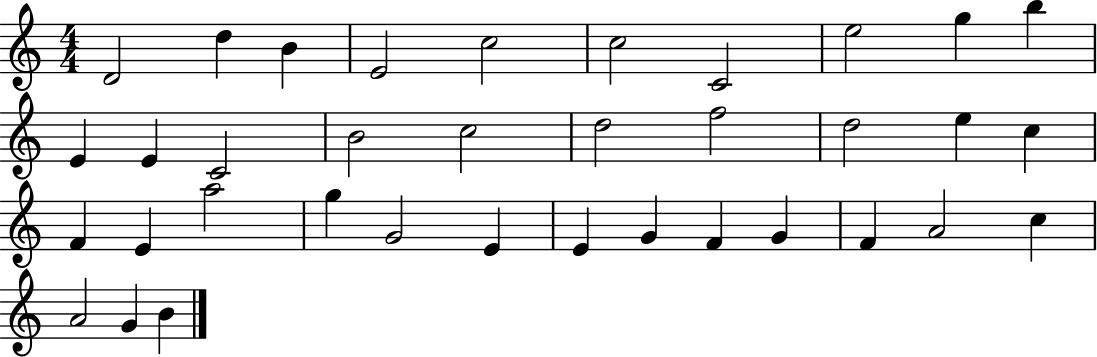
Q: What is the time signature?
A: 4/4